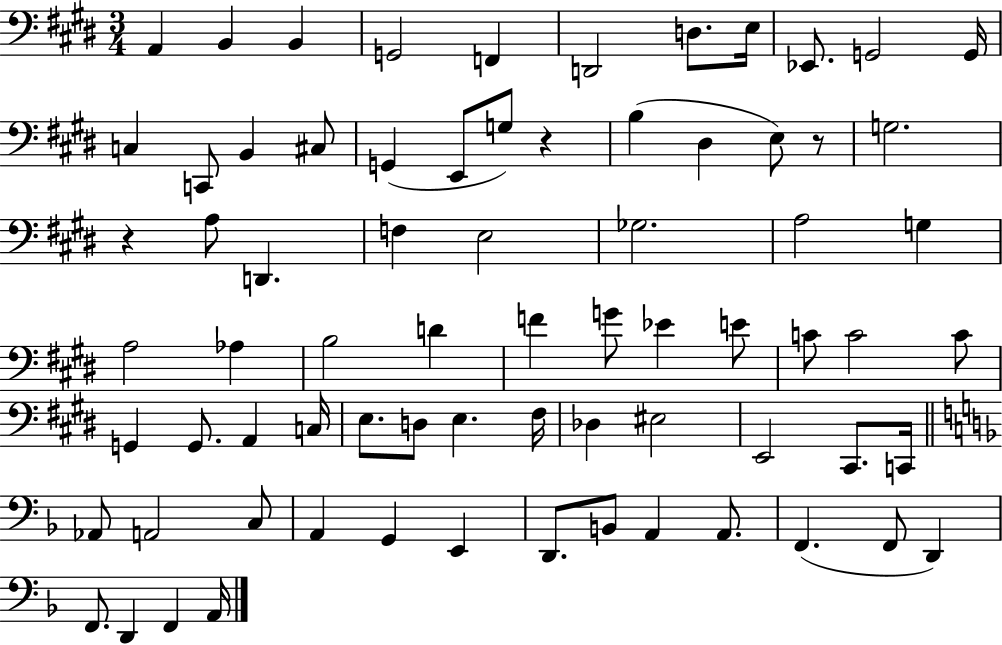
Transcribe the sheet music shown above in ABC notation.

X:1
T:
M:3/4
L:1/8
K:E clef=bass
A,,2 B,,2 B,,2 | =G,,4 =F,,2 | =D,,4 =D,3/2 E,/2 | _E,,3/2 =G,,4 =G,,/2 |
=C,2 =C,, B,,2 ^C, | (=G,,2 E,, =G,) z2 | (B,2 D,2 E,) z | =G,6 |
z2 A, =D,,3 | =F,2 E,4 | _G,6 | A,4 =G,2 |
A,4 _A,2 | B,4 =D2 | =F2 =G _E2 =E | =C =C4 =C |
=G,,2 =G,,3/2 A,,2 =C,/2 | E,3/2 =D, E,3 F,/2 | _D,2 ^E,4 | E,,4 C,,3/2 =C,,/2 ||
K:F clef=bass
_A,, =A,,4 C, | A,,2 G,,2 E,,2 | D,,3/2 =B,, A,,2 A,,3/2 | (F,,3 F,, D,,2) |
F,,3/2 D,,2 F,,2 A,,/2 |]